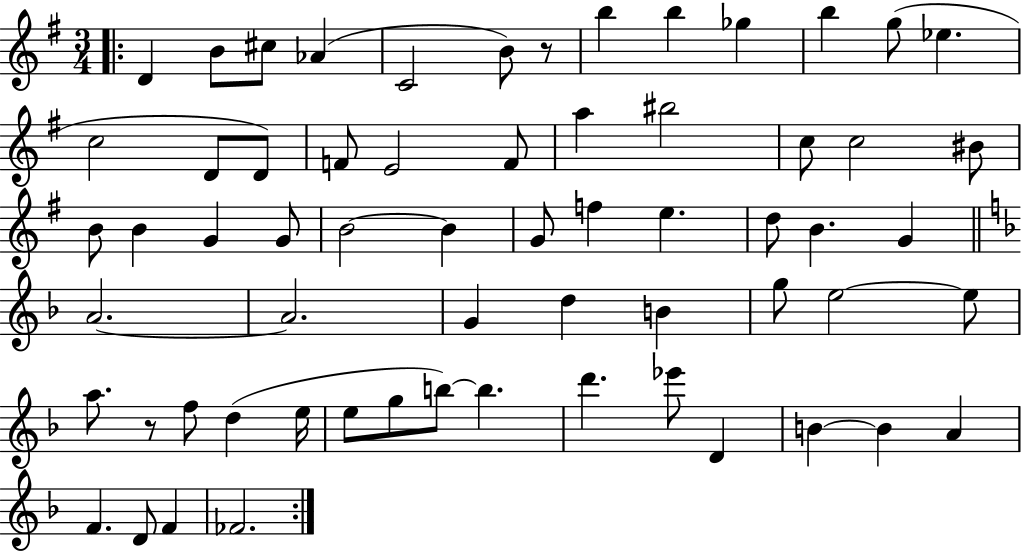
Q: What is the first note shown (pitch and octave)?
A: D4